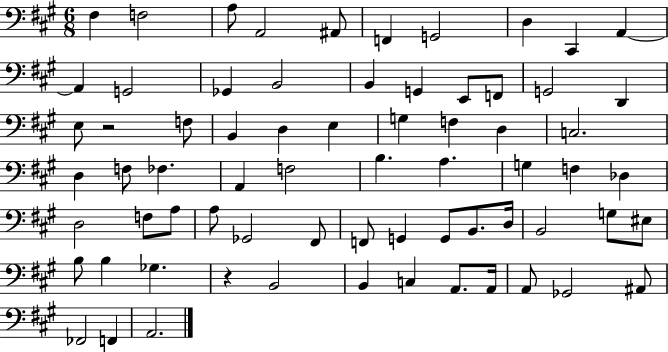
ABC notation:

X:1
T:
M:6/8
L:1/8
K:A clef=bass
F,2 =F,4 | A, A,,4 ^A,, | =F,,2 =G,,4 | D,2 C,,2 A,,2- |
A,,2 =G,,4 | _G,,2 B,,4 | B,,2 =G,,2 E,, =F,, | =G,,4 D,,2 |
E, z4 =F, | B,,2 D,2 E,2 | =G,2 =F,2 D,2 | =C,6 |
D,2 =F, _F,3 | A,,2 =F,4 | B,3 A,3 | =G,2 =F,2 _D,2 |
D,4 =F, A, | A, _G,,4 F,, | =F,, =G,,2 =G,, B,,3/2 D,/2 | B,,4 =G, ^E, |
B, B,2 _G,3 | z2 B,,4 | B,,2 =C,2 A,,3/2 A,,/2 | A,, _G,,4 ^A,, |
_F,,4 =F,,2 | A,,6 |]